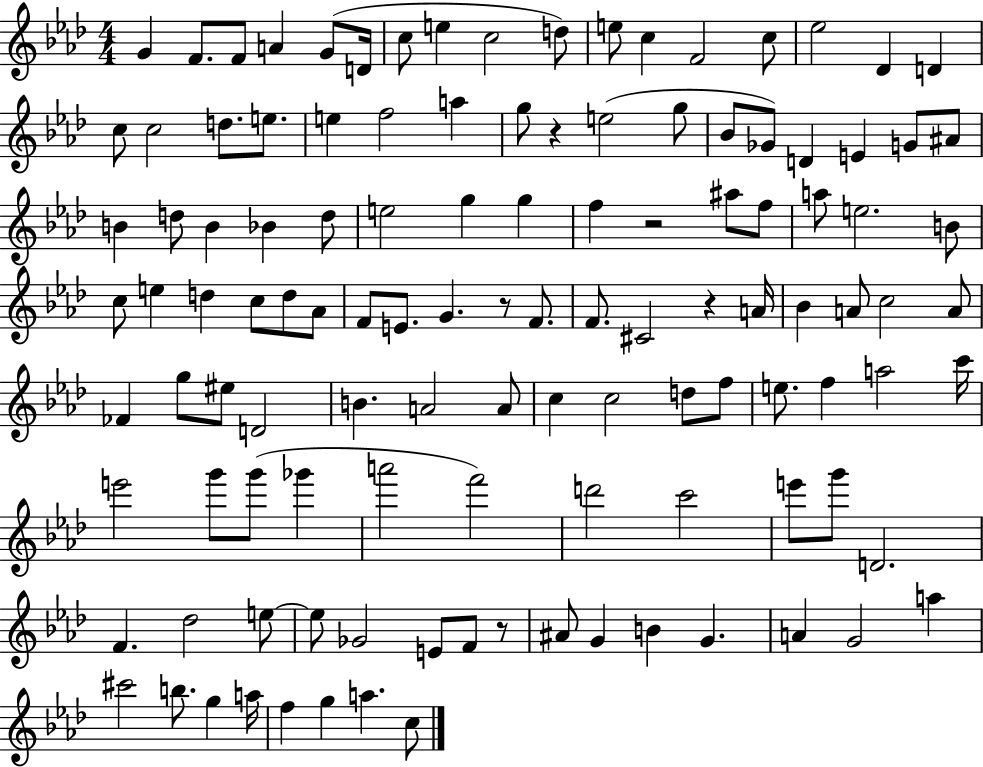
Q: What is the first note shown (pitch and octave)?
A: G4